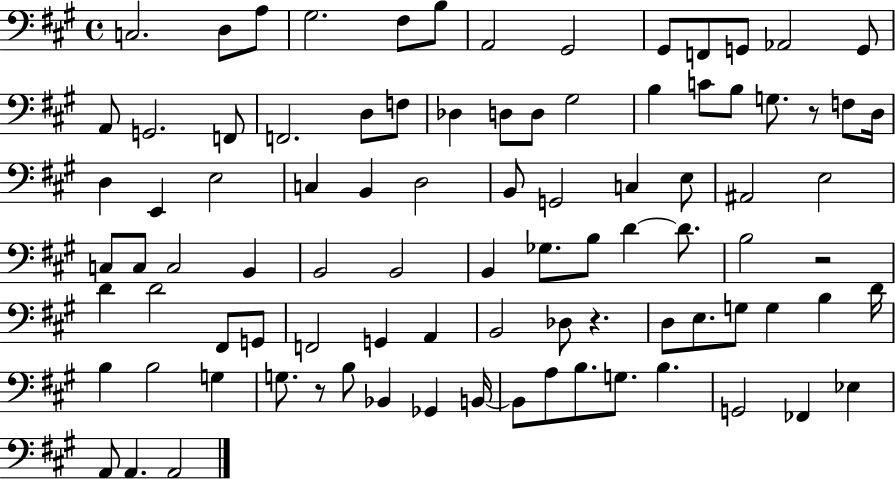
{
  \clef bass
  \time 4/4
  \defaultTimeSignature
  \key a \major
  c2. d8 a8 | gis2. fis8 b8 | a,2 gis,2 | gis,8 f,8 g,8 aes,2 g,8 | \break a,8 g,2. f,8 | f,2. d8 f8 | des4 d8 d8 gis2 | b4 c'8 b8 g8. r8 f8 d16 | \break d4 e,4 e2 | c4 b,4 d2 | b,8 g,2 c4 e8 | ais,2 e2 | \break c8 c8 c2 b,4 | b,2 b,2 | b,4 ges8. b8 d'4~ d'8. | b2 r2 | \break d'4 d'2 fis,8 g,8 | f,2 g,4 a,4 | b,2 des8 r4. | d8 e8. g8 g4 b4 d'16 | \break b4 b2 g4 | g8. r8 b8 bes,4 ges,4 b,16~ | b,8 a8 b8. g8. b4. | g,2 fes,4 ees4 | \break a,8 a,4. a,2 | \bar "|."
}